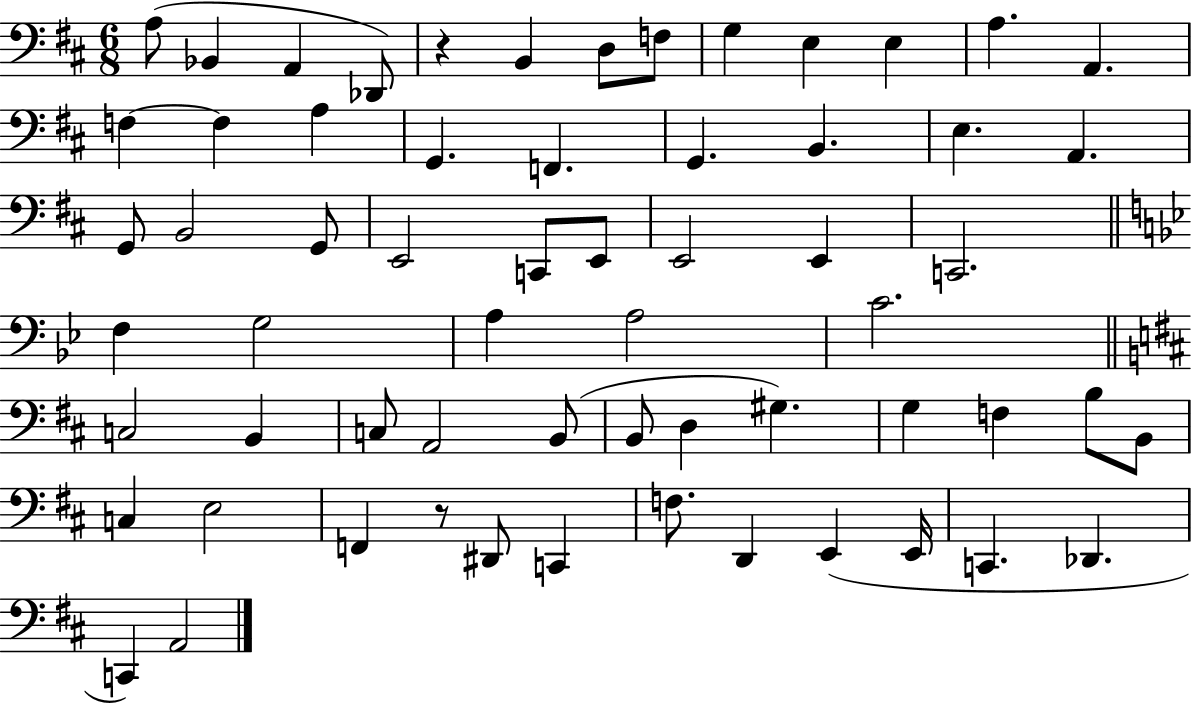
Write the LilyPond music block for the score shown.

{
  \clef bass
  \numericTimeSignature
  \time 6/8
  \key d \major
  a8( bes,4 a,4 des,8) | r4 b,4 d8 f8 | g4 e4 e4 | a4. a,4. | \break f4~ f4 a4 | g,4. f,4. | g,4. b,4. | e4. a,4. | \break g,8 b,2 g,8 | e,2 c,8 e,8 | e,2 e,4 | c,2. | \break \bar "||" \break \key bes \major f4 g2 | a4 a2 | c'2. | \bar "||" \break \key d \major c2 b,4 | c8 a,2 b,8( | b,8 d4 gis4.) | g4 f4 b8 b,8 | \break c4 e2 | f,4 r8 dis,8 c,4 | f8. d,4 e,4( e,16 | c,4. des,4. | \break c,4) a,2 | \bar "|."
}